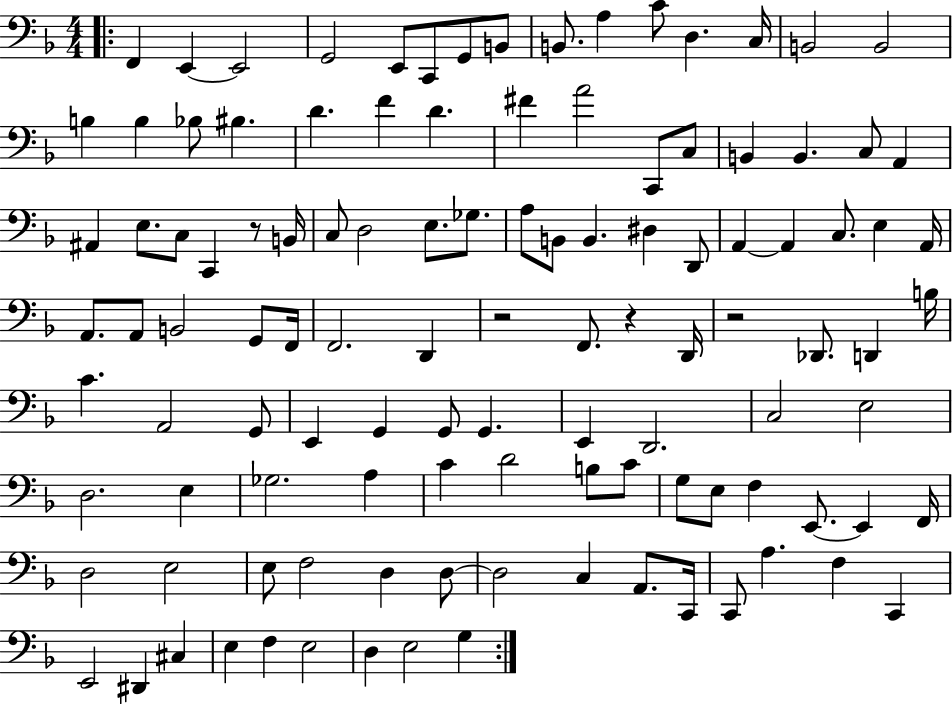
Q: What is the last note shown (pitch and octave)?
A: G3